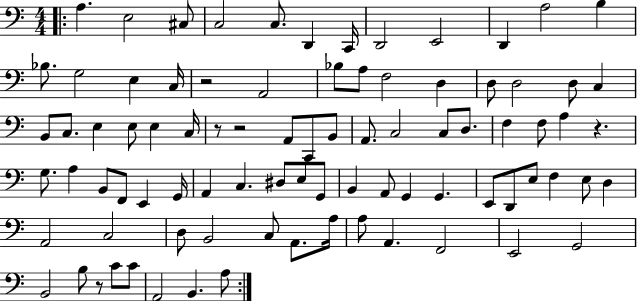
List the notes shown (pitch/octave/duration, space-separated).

A3/q. E3/h C#3/e C3/h C3/e. D2/q C2/s D2/h E2/h D2/q A3/h B3/q Bb3/e. G3/h E3/q C3/s R/h A2/h Bb3/e A3/e F3/h D3/q D3/e D3/h D3/e C3/q B2/e C3/e. E3/q E3/e E3/q C3/s R/e R/h A2/e C2/e B2/e A2/e. C3/h C3/e D3/e. F3/q F3/e A3/q R/q. G3/e. A3/q B2/e F2/e E2/q G2/s A2/q C3/q. D#3/e E3/e G2/e B2/q A2/e G2/q G2/q. E2/e D2/e E3/e F3/q E3/e D3/q A2/h C3/h D3/e B2/h C3/e A2/e. A3/s A3/e A2/q. F2/h E2/h G2/h B2/h B3/e R/e C4/e C4/e A2/h B2/q. A3/e